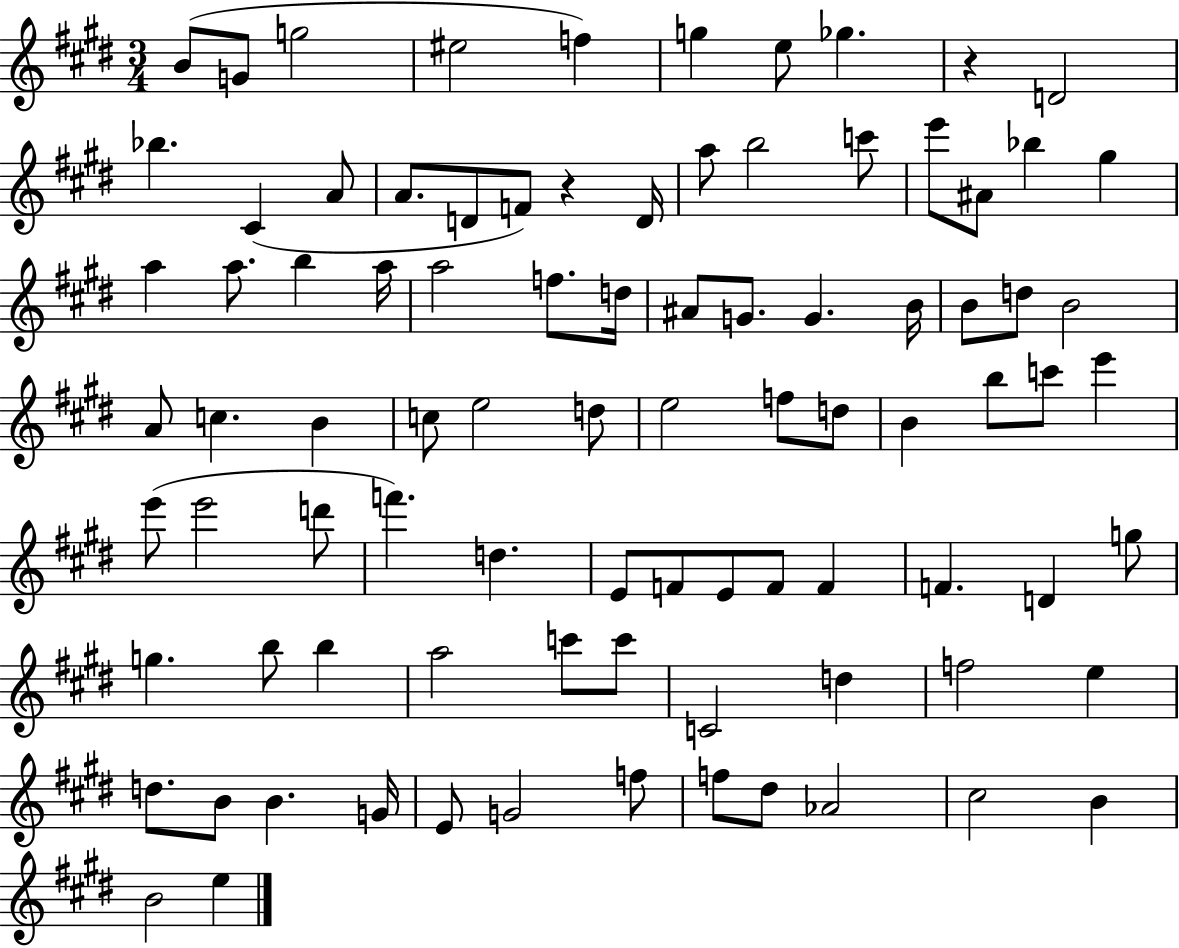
B4/e G4/e G5/h E#5/h F5/q G5/q E5/e Gb5/q. R/q D4/h Bb5/q. C#4/q A4/e A4/e. D4/e F4/e R/q D4/s A5/e B5/h C6/e E6/e A#4/e Bb5/q G#5/q A5/q A5/e. B5/q A5/s A5/h F5/e. D5/s A#4/e G4/e. G4/q. B4/s B4/e D5/e B4/h A4/e C5/q. B4/q C5/e E5/h D5/e E5/h F5/e D5/e B4/q B5/e C6/e E6/q E6/e E6/h D6/e F6/q. D5/q. E4/e F4/e E4/e F4/e F4/q F4/q. D4/q G5/e G5/q. B5/e B5/q A5/h C6/e C6/e C4/h D5/q F5/h E5/q D5/e. B4/e B4/q. G4/s E4/e G4/h F5/e F5/e D#5/e Ab4/h C#5/h B4/q B4/h E5/q